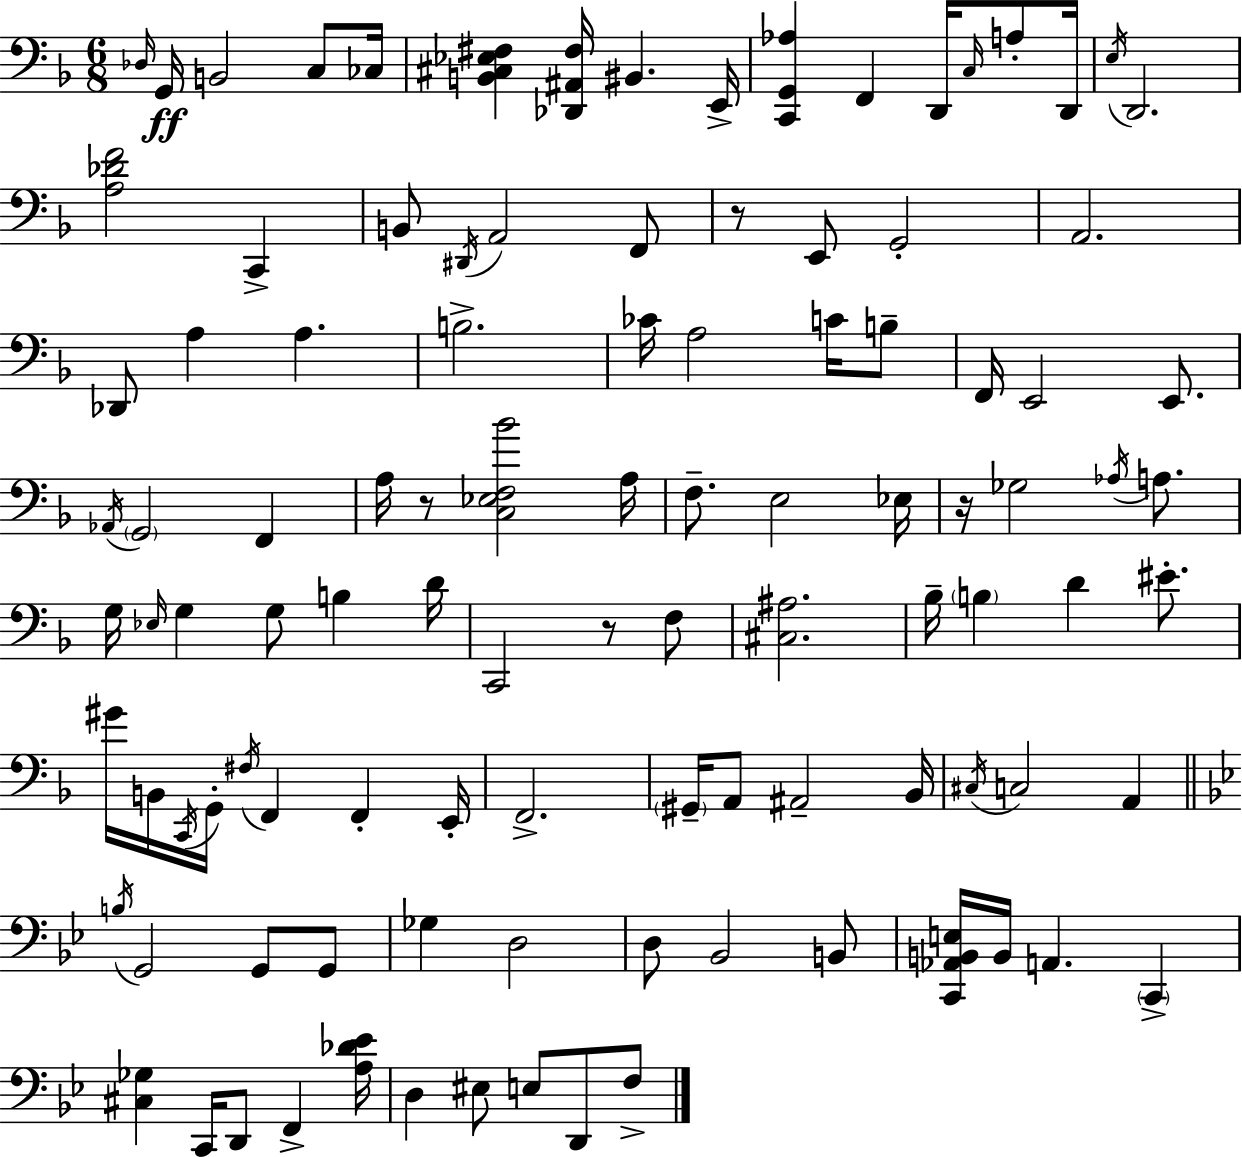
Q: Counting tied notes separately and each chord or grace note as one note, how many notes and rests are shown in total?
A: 105